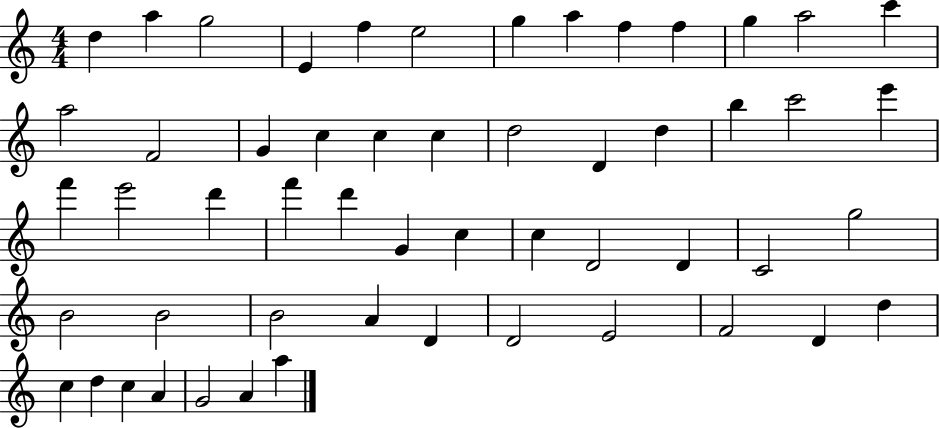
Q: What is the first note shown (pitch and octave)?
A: D5